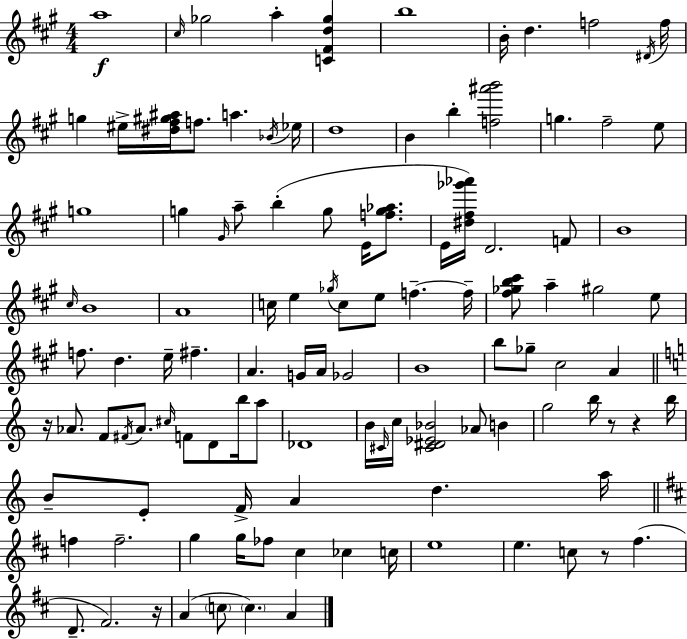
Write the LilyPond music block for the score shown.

{
  \clef treble
  \numericTimeSignature
  \time 4/4
  \key a \major
  a''1\f | \grace { cis''16 } ges''2 a''4-. <c' fis' d'' ges''>4 | b''1 | b'16-. d''4. f''2 \acciaccatura { dis'16 } f''16 | \break g''4 eis''16-> <dis'' fis'' gis'' ais''>16 f''8. a''4. \acciaccatura { bes'16 } ees''16 | d''1 | b'4 b''4-. <f'' ais''' b'''>2 | g''4. fis''2-- e''8 | \break g''1 | g''4 \grace { gis'16 } a''8-- b''4-.( g''8 e'16 <f'' g'' aes''>8. | e'16 <dis'' fis'' ges''' aes'''>16) d'2. f'8 | b'1 | \break \grace { cis''16 } b'1 | a'1 | c''16 e''4 \acciaccatura { ges''16 } c''8 e''8 f''4.--~ f''16-- | <fis'' ges'' b'' cis'''>8 a''4-- gis''2 e''8 | \break f''8. d''4. e''16-- fis''4.-- | a'4. g'16 a'16 ges'2 | b'1 | b''8 ges''8-- cis''2 a'4 | \break \bar "||" \break \key c \major r16 aes'8. f'8 \acciaccatura { fis'16 } aes'8. \grace { cis''16 } f'8 d'8 b''16 a''8 | des'1 | b'16 \grace { cis'16 } c''16 <cis' dis' ees' bes'>2 aes'8 b'4 | g''2 b''16 r8 r4 b''16 | \break b'8-- e'8-. f'16-> a'4 d''4. a''16 | \bar "||" \break \key d \major f''4 f''2.-- | g''4 g''16 fes''8 cis''4 ces''4 c''16 | e''1 | e''4. c''8 r8 fis''4.( | \break d'8.-- fis'2.) r16 | a'4( \parenthesize c''8 \parenthesize c''4.) a'4 | \bar "|."
}